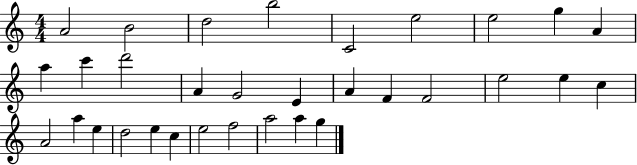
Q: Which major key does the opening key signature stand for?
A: C major